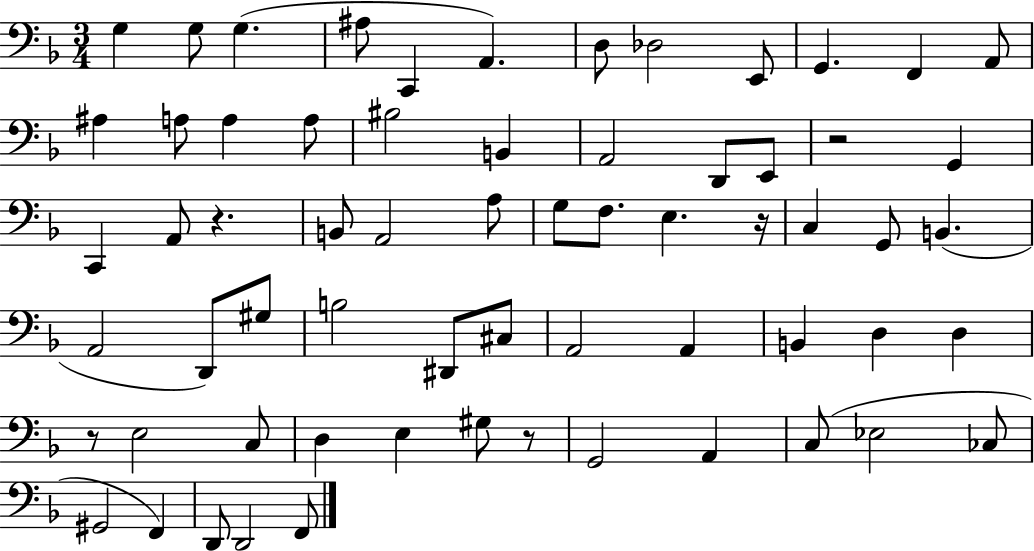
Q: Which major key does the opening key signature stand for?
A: F major